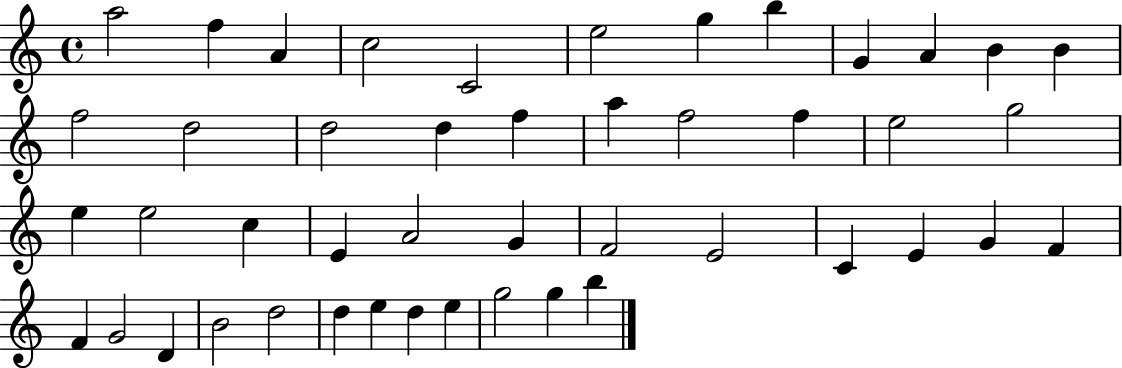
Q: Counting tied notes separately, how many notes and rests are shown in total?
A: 46